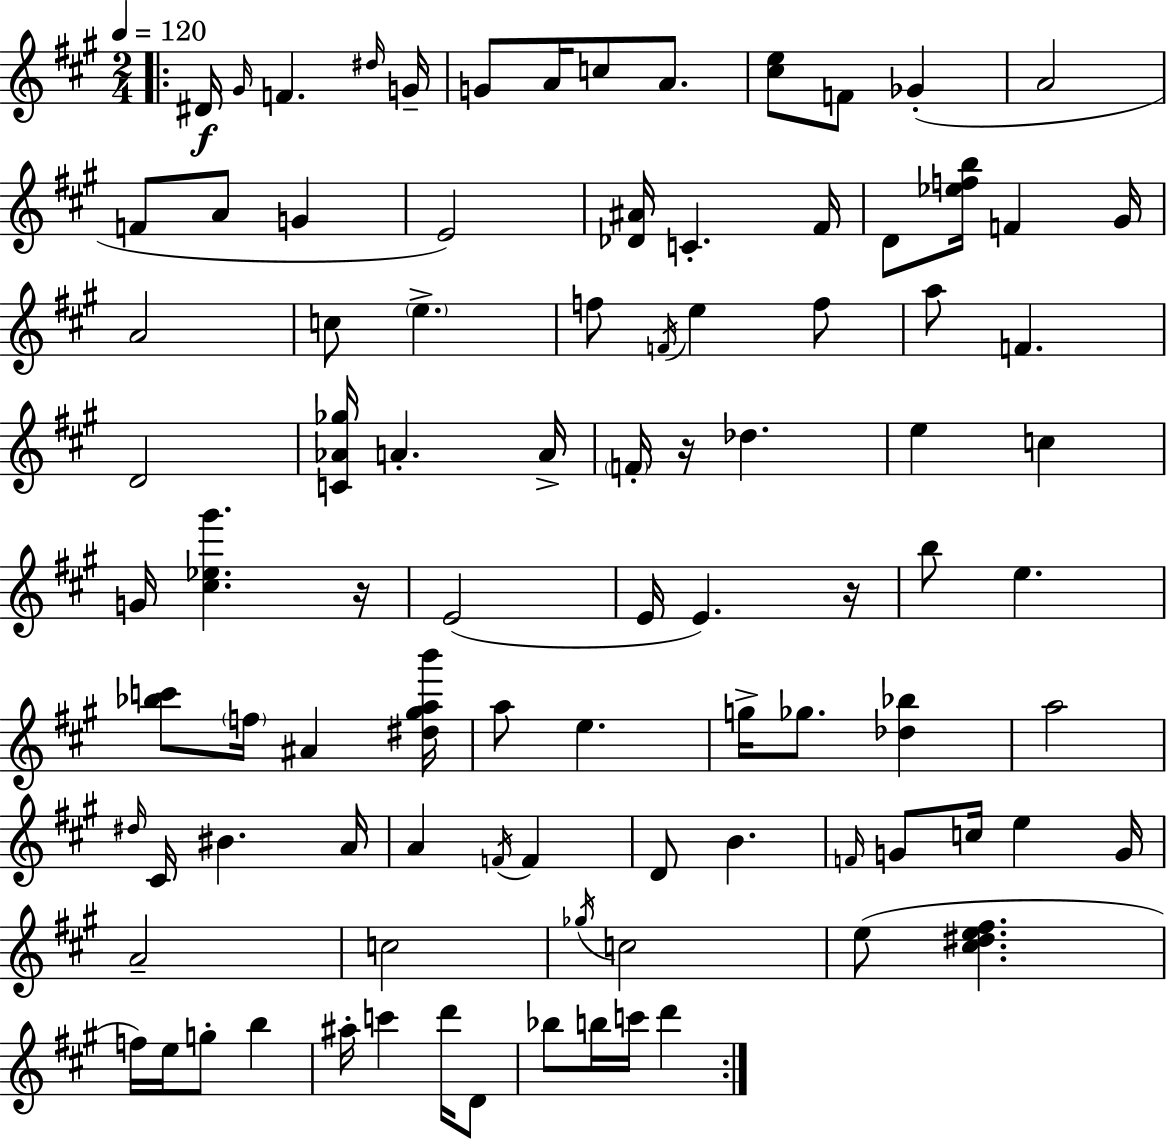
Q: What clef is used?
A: treble